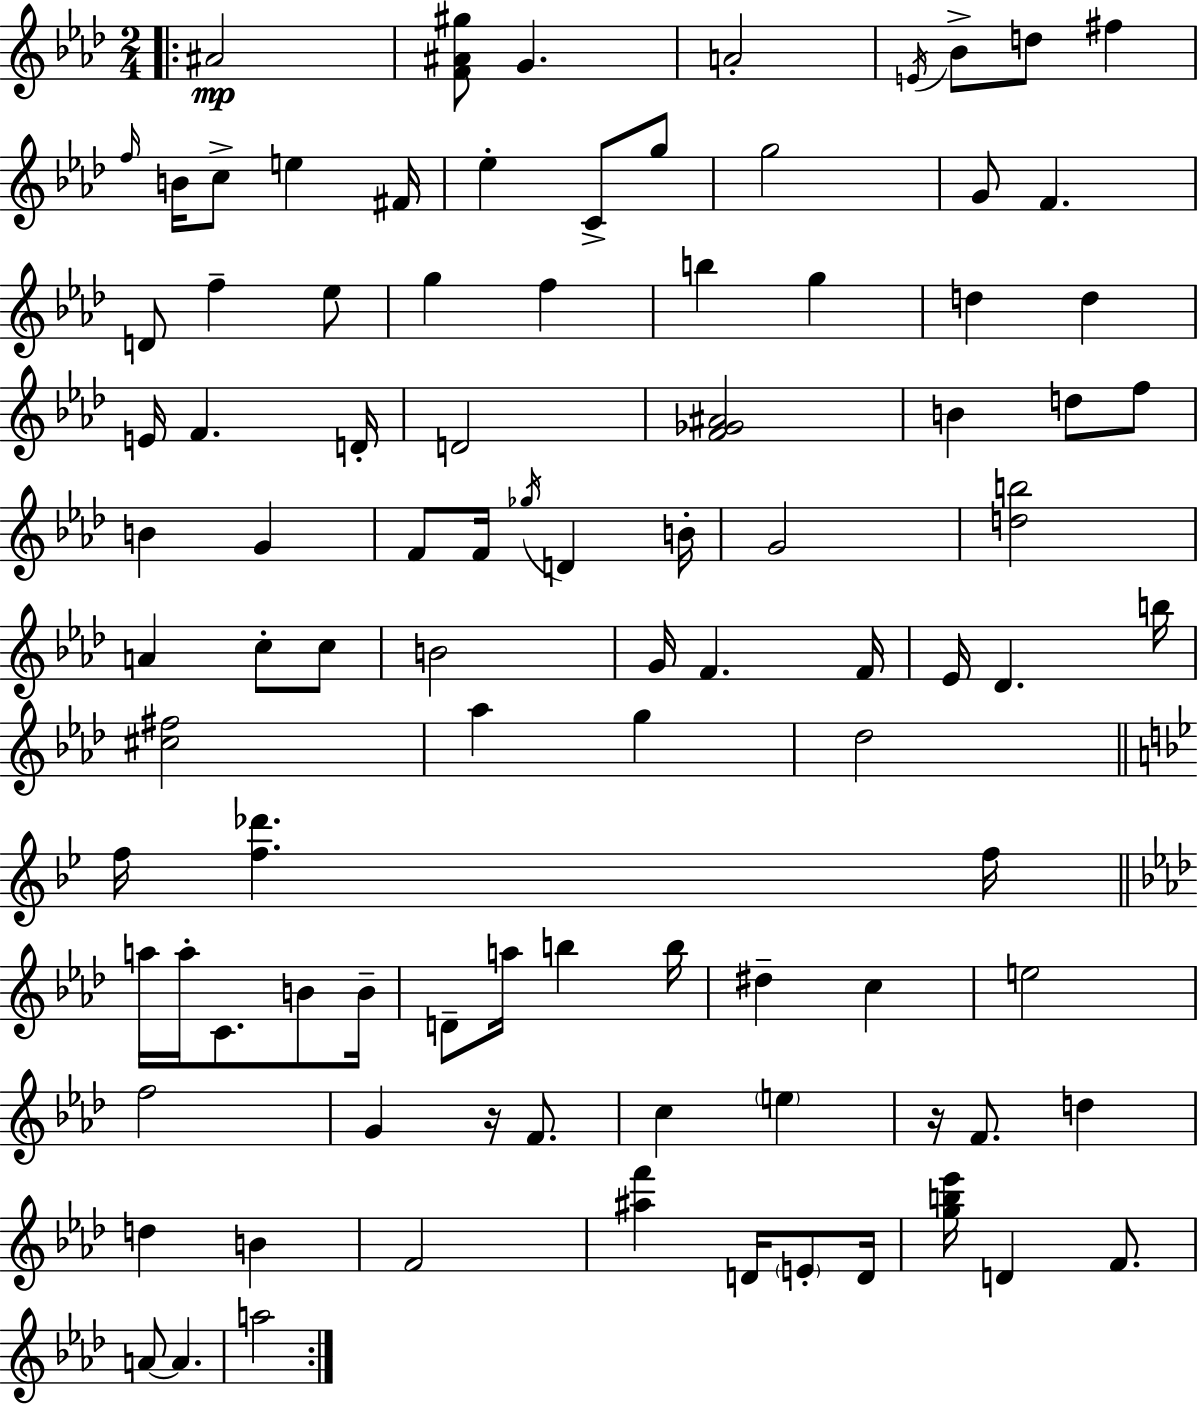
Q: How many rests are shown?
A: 2